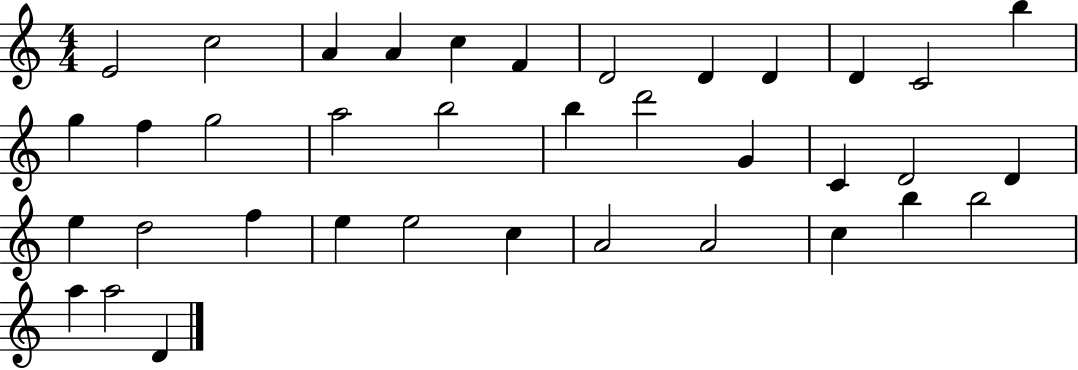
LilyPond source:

{
  \clef treble
  \numericTimeSignature
  \time 4/4
  \key c \major
  e'2 c''2 | a'4 a'4 c''4 f'4 | d'2 d'4 d'4 | d'4 c'2 b''4 | \break g''4 f''4 g''2 | a''2 b''2 | b''4 d'''2 g'4 | c'4 d'2 d'4 | \break e''4 d''2 f''4 | e''4 e''2 c''4 | a'2 a'2 | c''4 b''4 b''2 | \break a''4 a''2 d'4 | \bar "|."
}